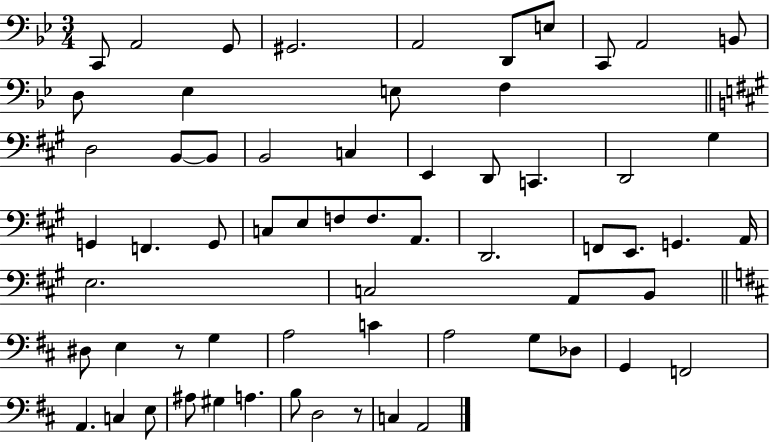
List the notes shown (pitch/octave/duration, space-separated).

C2/e A2/h G2/e G#2/h. A2/h D2/e E3/e C2/e A2/h B2/e D3/e Eb3/q E3/e F3/q D3/h B2/e B2/e B2/h C3/q E2/q D2/e C2/q. D2/h G#3/q G2/q F2/q. G2/e C3/e E3/e F3/e F3/e. A2/e. D2/h. F2/e E2/e. G2/q. A2/s E3/h. C3/h A2/e B2/e D#3/e E3/q R/e G3/q A3/h C4/q A3/h G3/e Db3/e G2/q F2/h A2/q. C3/q E3/e A#3/e G#3/q A3/q. B3/e D3/h R/e C3/q A2/h